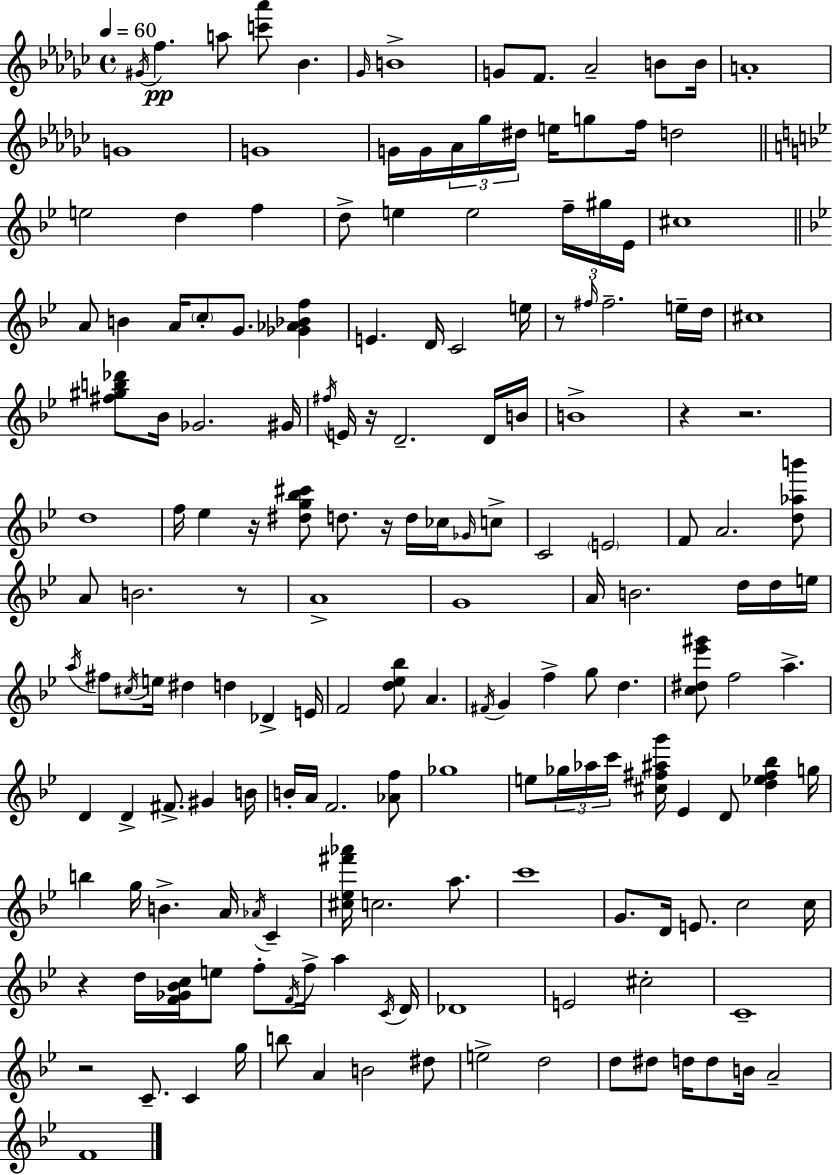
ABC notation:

X:1
T:
M:C
L:1/8
Q:1/4=60
K:Ebm
{/^G/2} !pp!f3 =a [=c'_a'] B3 | {G/2} !accent!=B8 | =G F3/2 !tenuto!A4 =B =B/2 | .=A8 |
=G8 | =G8 | =G/2 =G/2 (3A/2 _g/2 ^d/2 =e/2 =g f/2 =d4 ||
K:Bb
=e4 d2 f2 | !accent!d =e2 =e4 (3!tenuto!f/2 ^g/2 _E/2 | ^c8 ||
K:Gm
A =B2 A/2 .c G3/2 [_G_A_Bf]2 | =E3 D/2 C4 =e/2 | z {^f/2} !tenuto!^f6 !tenuto!=e/2 d/2 | ^c8 |
[^f^g=b_d'] _B/2 _G6 ^G/2 | {/^f/2} =E/2 z/2 !tenuto!D6 D/2 =B/2 | !accent!=B8 | z2 z6 |
d8 | f/2 e2 z/2 [^dgb^c'] =d3/2 z/2 =d/2 _c/2 {_G/2} !accent!=c | C4 =E4 | F A6 [d_a=b'] |
A =B6 z | !accent!A8 | G8 | A/2 =B6 d/2 d/2 =e/2 |
{/a/2} ^f {/^c/2} =e/2 ^d2 =d2 !accent!_D2 =E/2 | F4 [deb] A3 | {/^F/2} G2 !accent!=f2 g d3 | [c^de'^g'] f4 !accent!a3 |
D2 !accent!D2 !accent!^F3/2 ^G2 =B/2 | .=B/2 A/2 F6 [_Af] | _g8 | =e (3_g/2 _a/2 c'/2 [^c^f^a=g']/2 _E2 D [d_e^fb]2 =g/2 |
=b2 g/2 !accent!=B3 A/2 {/_A/2} !tenuto!C2 | [^ce^f'_a']/2 =c6 =a3/2 | c'8 | G3/2 D/2 =E3/2 c4 c/2 |
z2 d/2 [F_GBc]/2 =e .f {/F/2} !accent!f/2 a2 {/C/2} D/2 | _D8 | =E4 .^c4 | !tenuto!C8 |
z4 !tenuto!C3/2 C2 g/2 | =b A2 =B4 ^d | !accent!=e4 d4 | d ^d =d/2 =d =B/2 !tenuto!A4 |
F8 |]